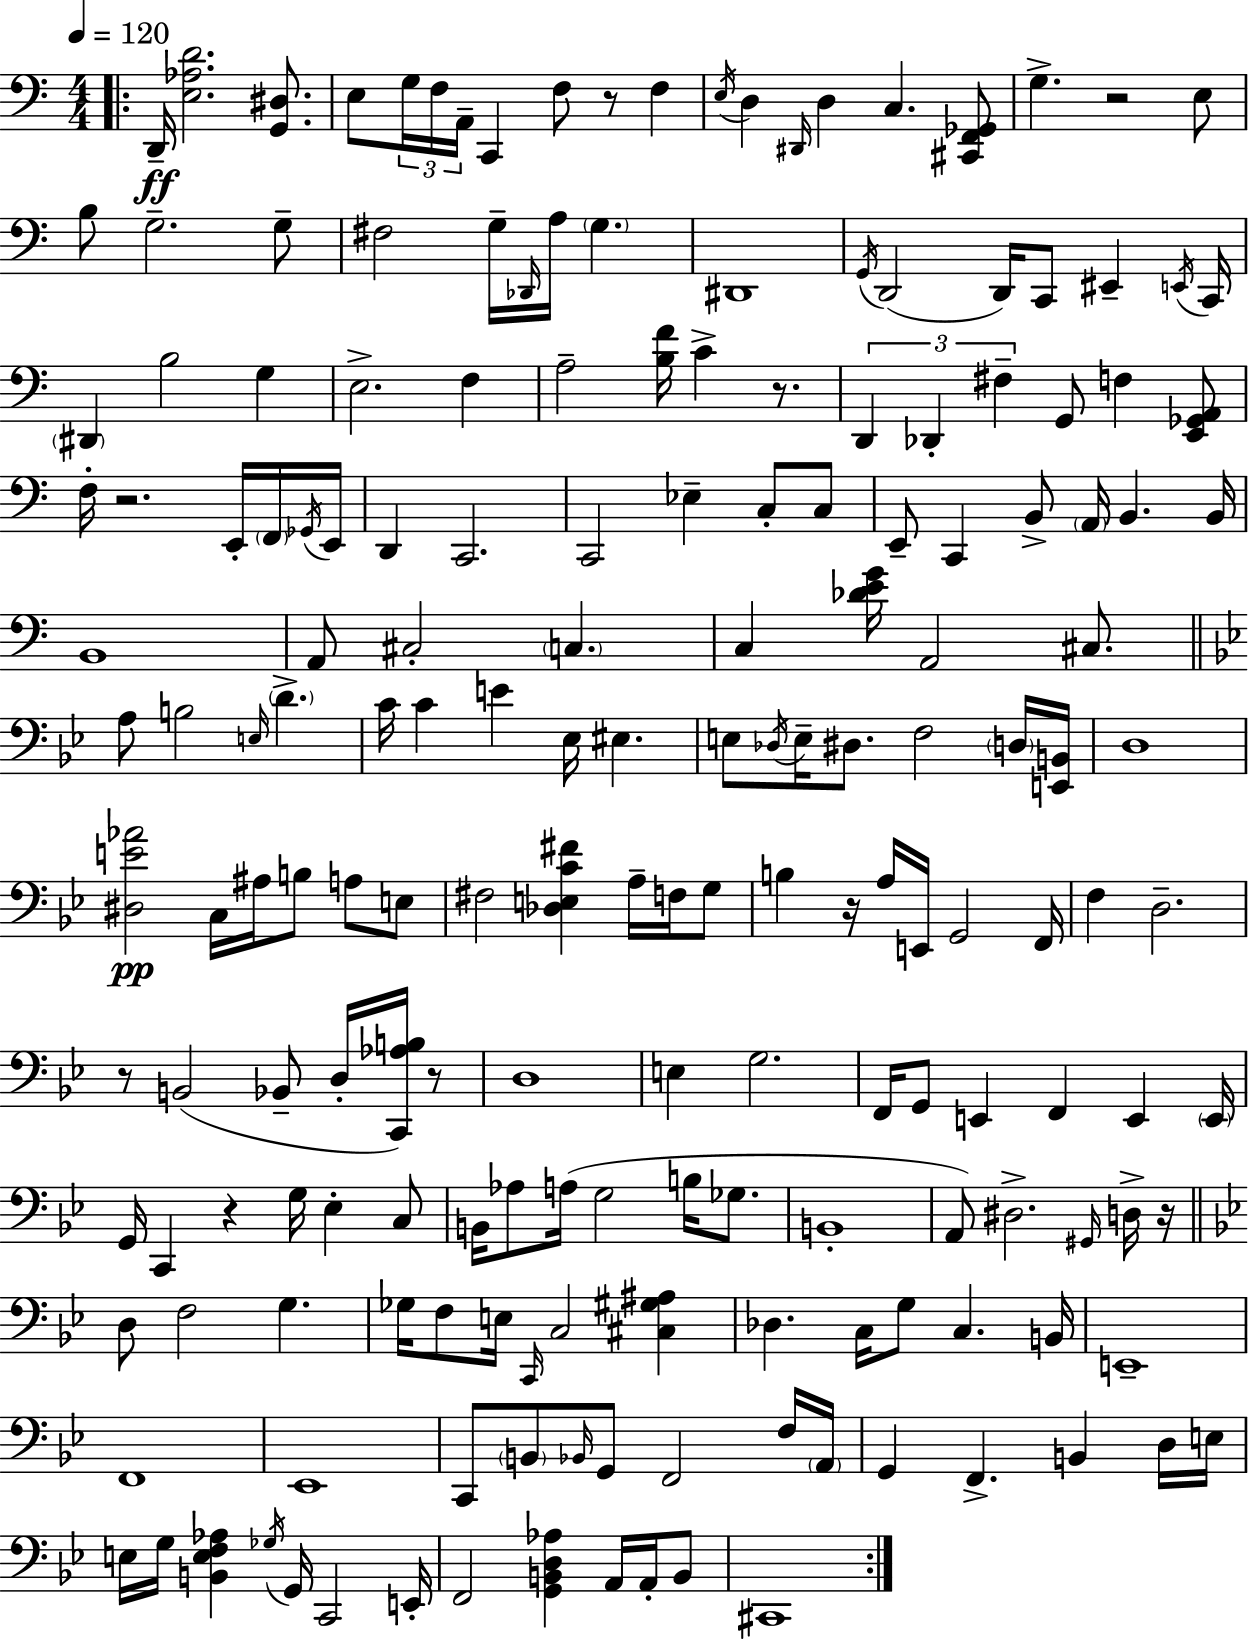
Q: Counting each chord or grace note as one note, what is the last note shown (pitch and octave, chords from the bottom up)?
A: C#2